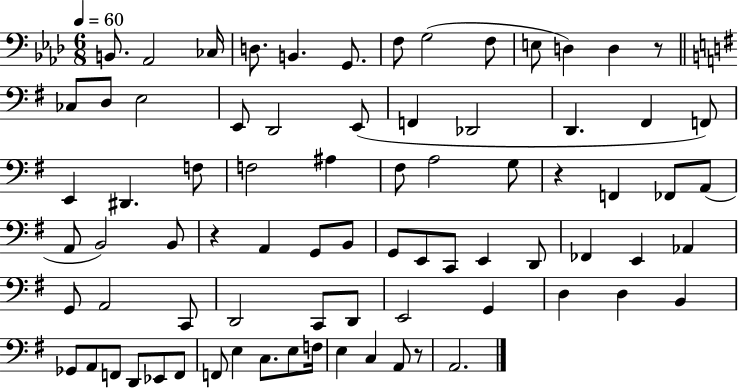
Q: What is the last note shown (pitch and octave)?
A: A2